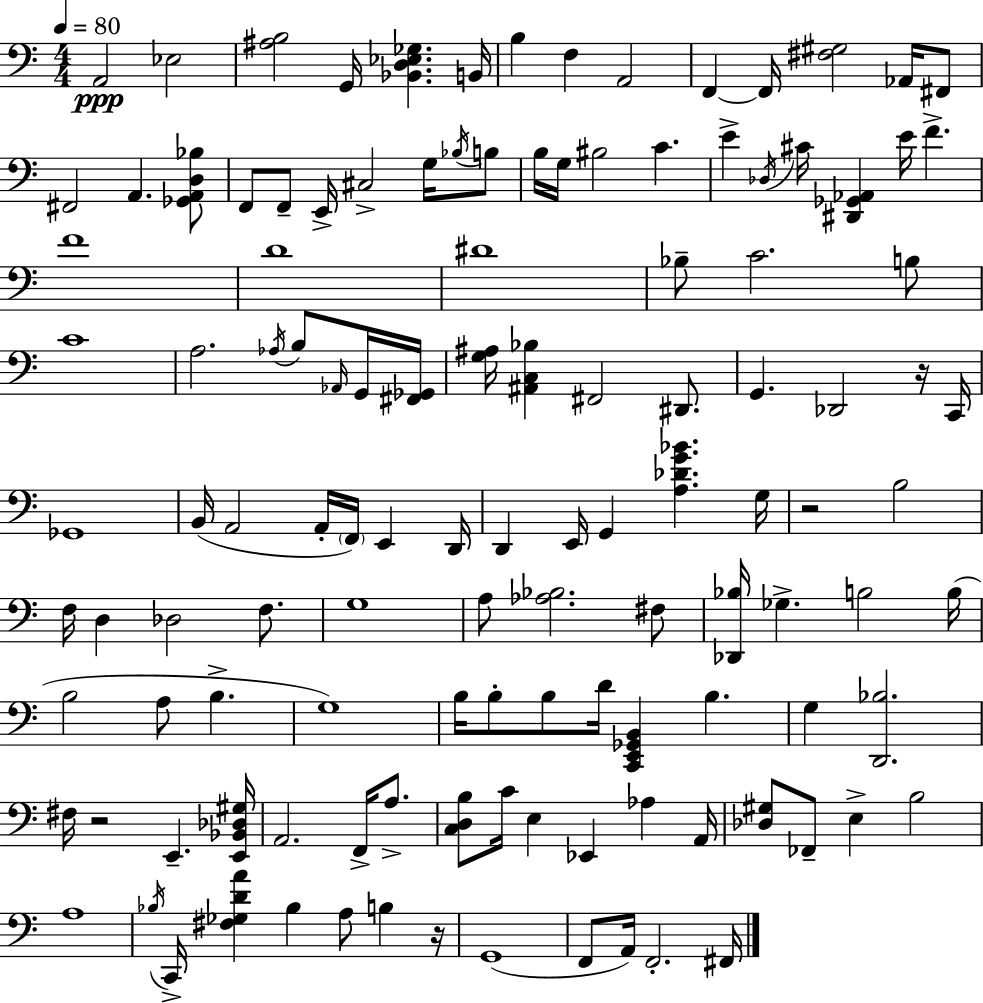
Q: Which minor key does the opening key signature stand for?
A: A minor